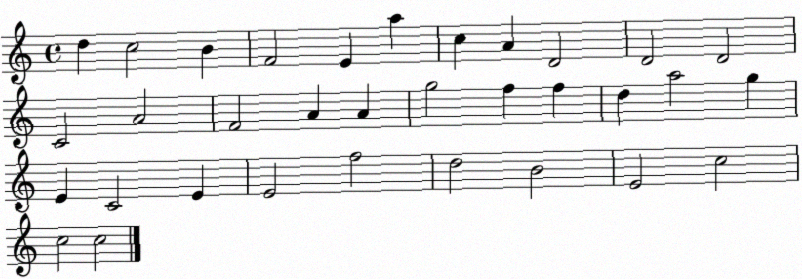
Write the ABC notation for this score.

X:1
T:
M:C
L:1/8
K:C
d2 c4 B2 | F4 E2 a2 | c2 A2 D4 | D4 D4 |
C4 A4 | F4 A2 A2 | g4 f2 f2 | d2 a4 g2 |
E2 C4 E2 | E4 f4 | d4 B4 | E4 c4 |
c4 c4 |]